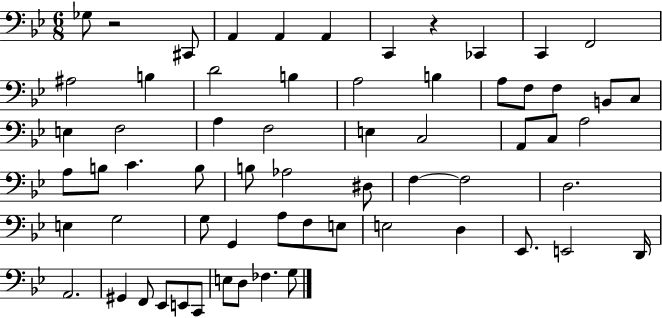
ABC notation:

X:1
T:
M:6/8
L:1/8
K:Bb clef=bass
_G, z4 ^C,, | A,,2 A,,2 A,,2 | C,,2 z2 _C,,2 | C,,2 F,,4 |
^A,4 =B,2 | D4 =B,2 | A,4 =B,2 | A, F, F,2 =B,, C, |
=E,2 F,4 | A,2 F,4 | =E,2 C,4 | A,, C, A,4 |
A, =B, C3 =B, | =B, _A,4 ^D, | F,2- F,4 | D,6 |
=E,2 G,4 | G, G,,2 A, F, =E, | =E,4 D,2 | E,,3/2 =E,,4 D,,/2 |
A,,6 | ^G,,2 F,, E,, =E,, C,, | =E, D, _F,3 G, |]